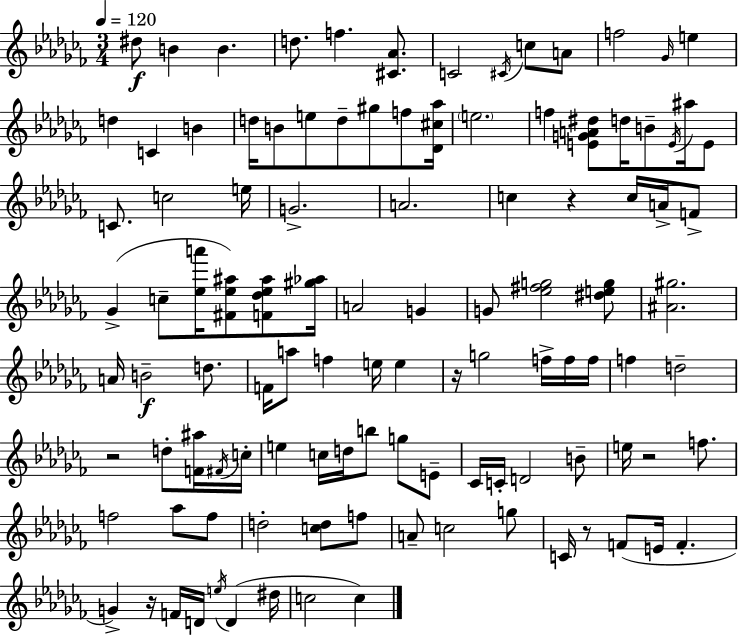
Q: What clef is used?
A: treble